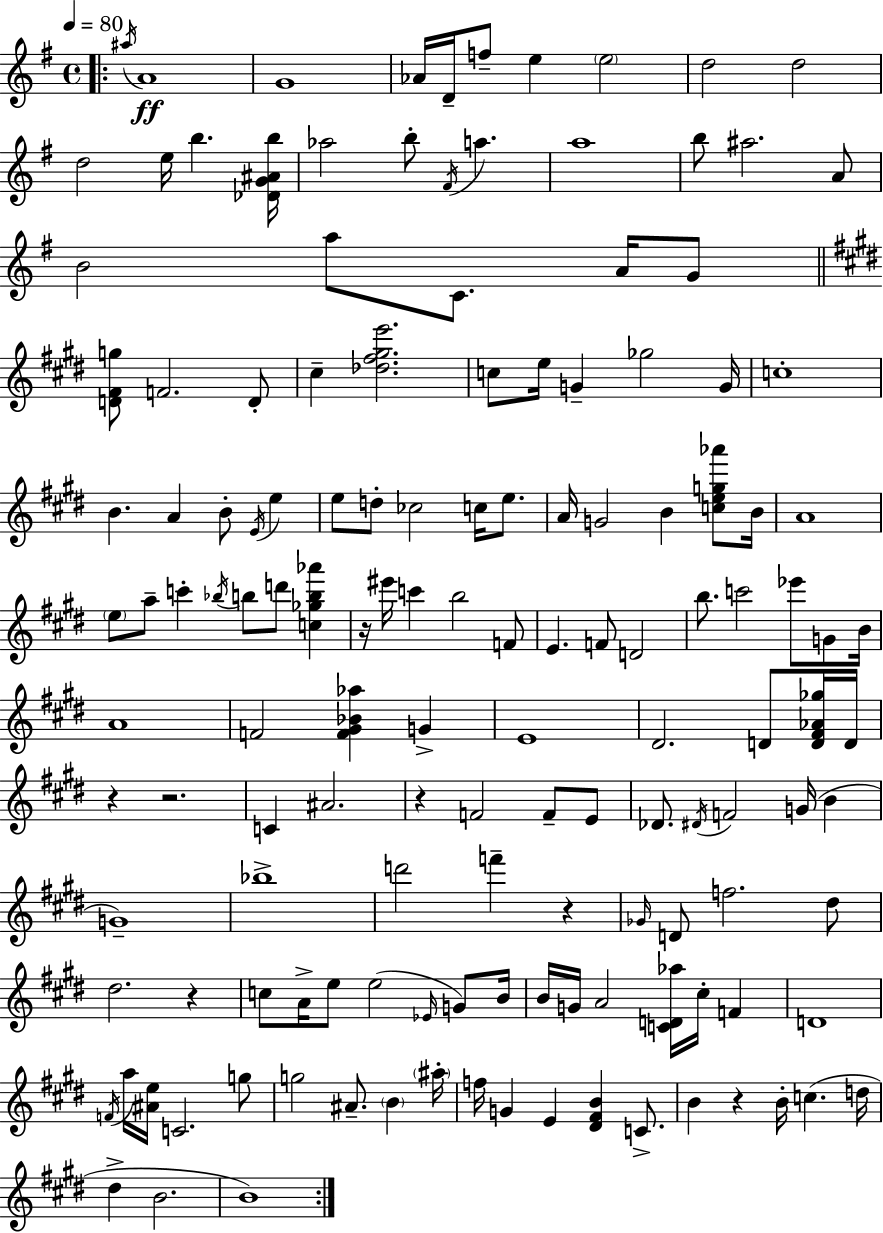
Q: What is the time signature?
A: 4/4